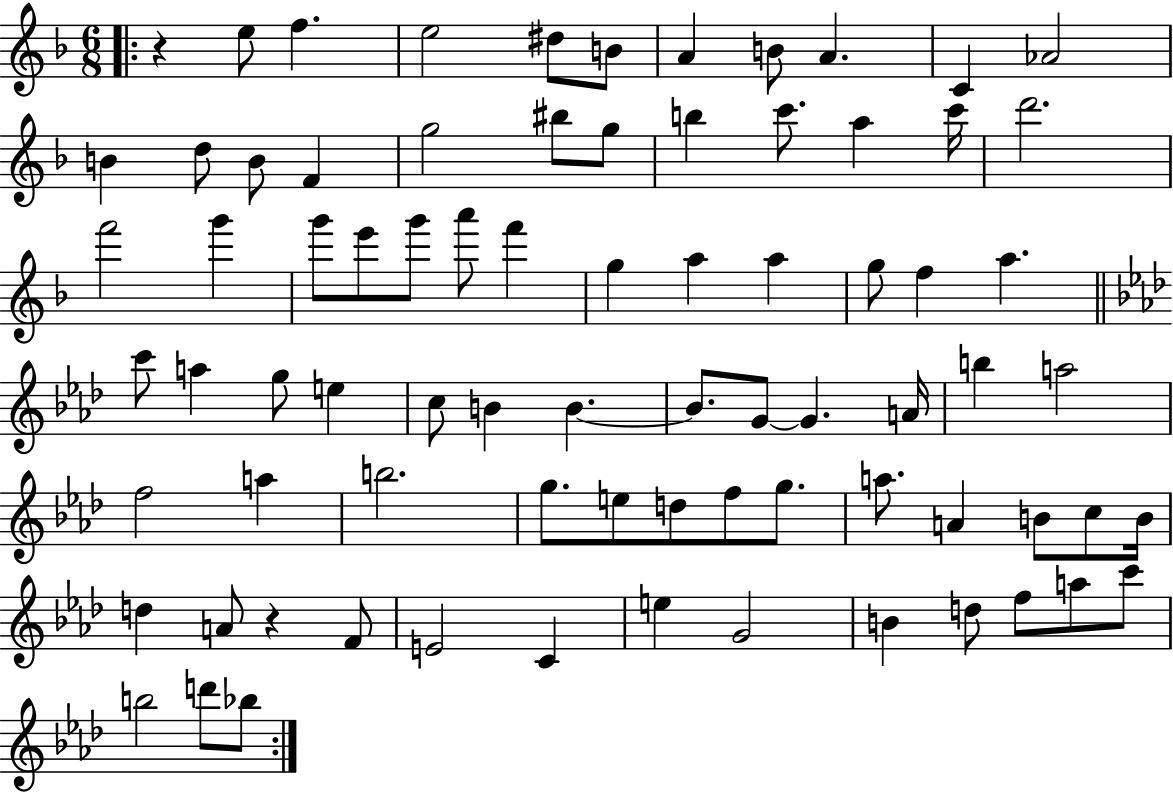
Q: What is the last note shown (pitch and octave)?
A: Bb5